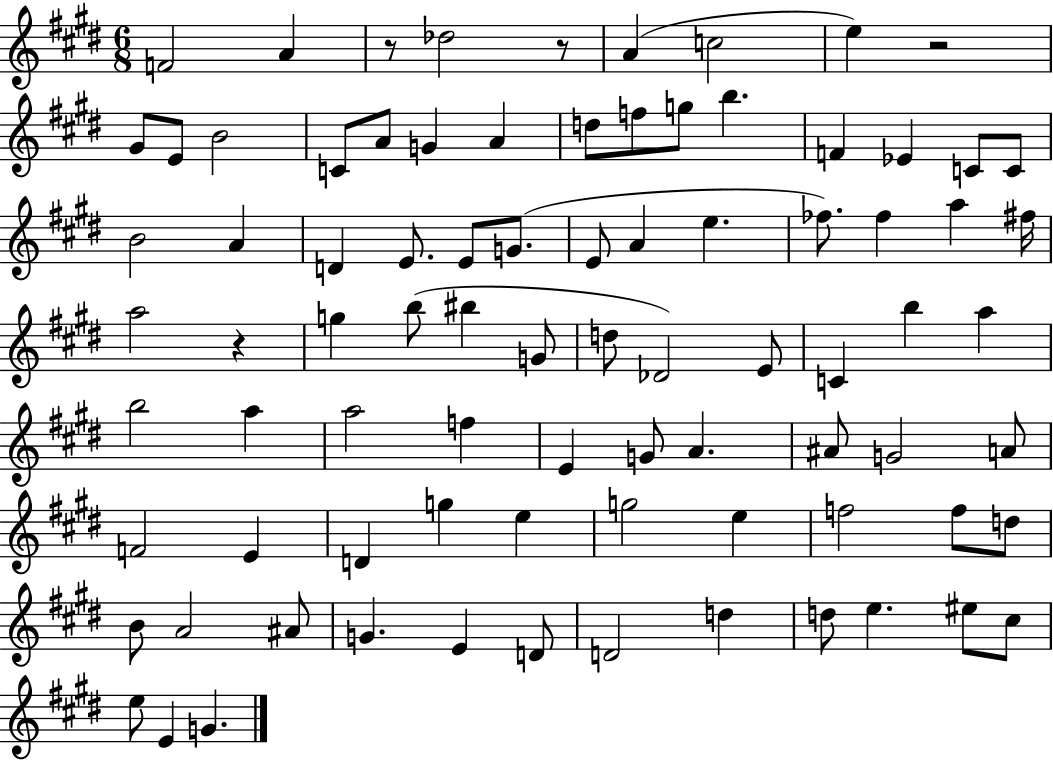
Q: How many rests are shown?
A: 4